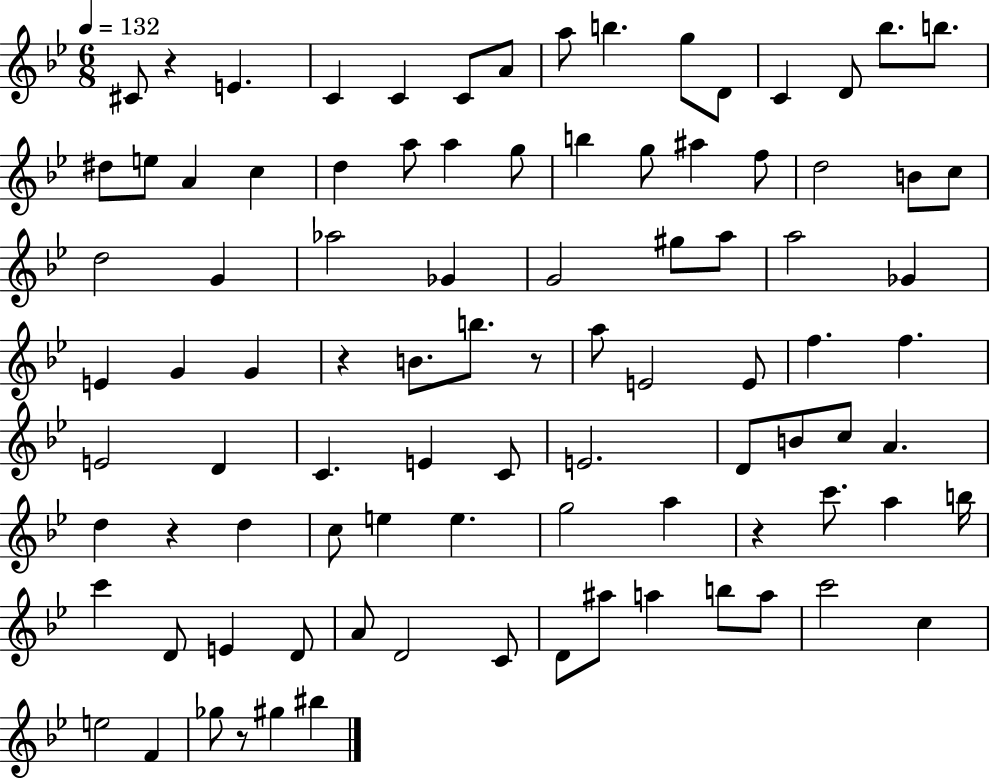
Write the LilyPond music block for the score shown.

{
  \clef treble
  \numericTimeSignature
  \time 6/8
  \key bes \major
  \tempo 4 = 132
  cis'8 r4 e'4. | c'4 c'4 c'8 a'8 | a''8 b''4. g''8 d'8 | c'4 d'8 bes''8. b''8. | \break dis''8 e''8 a'4 c''4 | d''4 a''8 a''4 g''8 | b''4 g''8 ais''4 f''8 | d''2 b'8 c''8 | \break d''2 g'4 | aes''2 ges'4 | g'2 gis''8 a''8 | a''2 ges'4 | \break e'4 g'4 g'4 | r4 b'8. b''8. r8 | a''8 e'2 e'8 | f''4. f''4. | \break e'2 d'4 | c'4. e'4 c'8 | e'2. | d'8 b'8 c''8 a'4. | \break d''4 r4 d''4 | c''8 e''4 e''4. | g''2 a''4 | r4 c'''8. a''4 b''16 | \break c'''4 d'8 e'4 d'8 | a'8 d'2 c'8 | d'8 ais''8 a''4 b''8 a''8 | c'''2 c''4 | \break e''2 f'4 | ges''8 r8 gis''4 bis''4 | \bar "|."
}